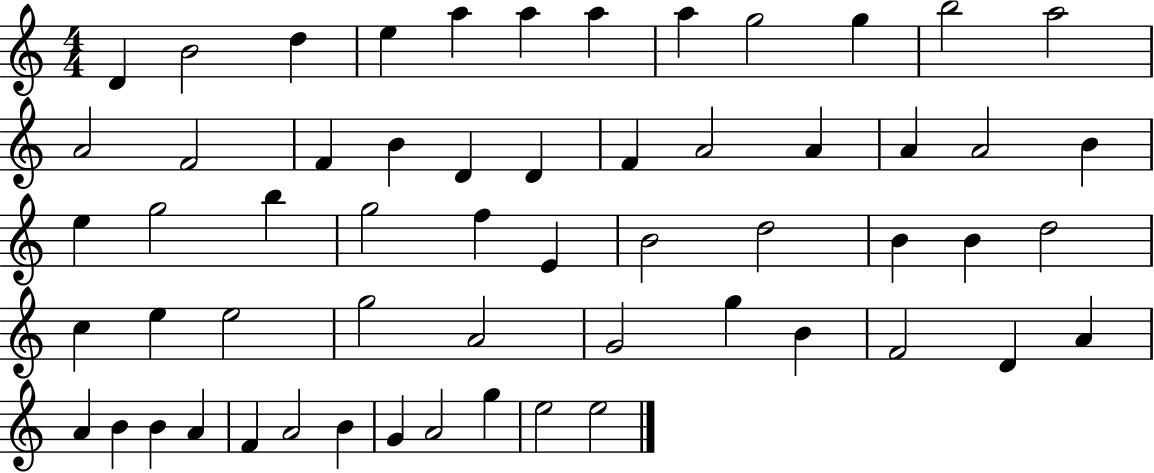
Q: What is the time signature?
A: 4/4